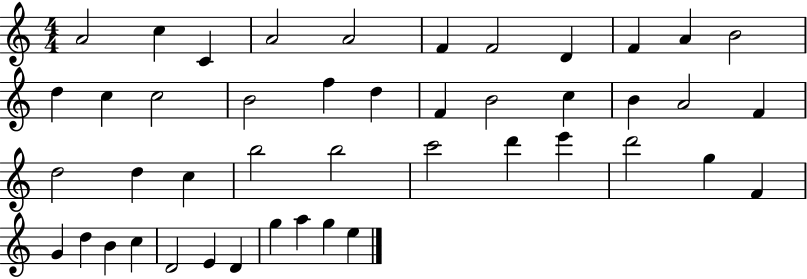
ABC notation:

X:1
T:
M:4/4
L:1/8
K:C
A4 c2 C2 | A4 A4 | F2 F4 D2 | F2 A2 B4 |
d2 c2 c4 | B4 f2 d2 | F2 B4 c2 | B2 A4 F2 |
d4 d2 c2 | b4 b4 | c'4 d'2 e'2 | d'4 g2 F2 |
G2 d2 B2 c2 | D4 E2 D2 | g2 a2 g2 e2 |]